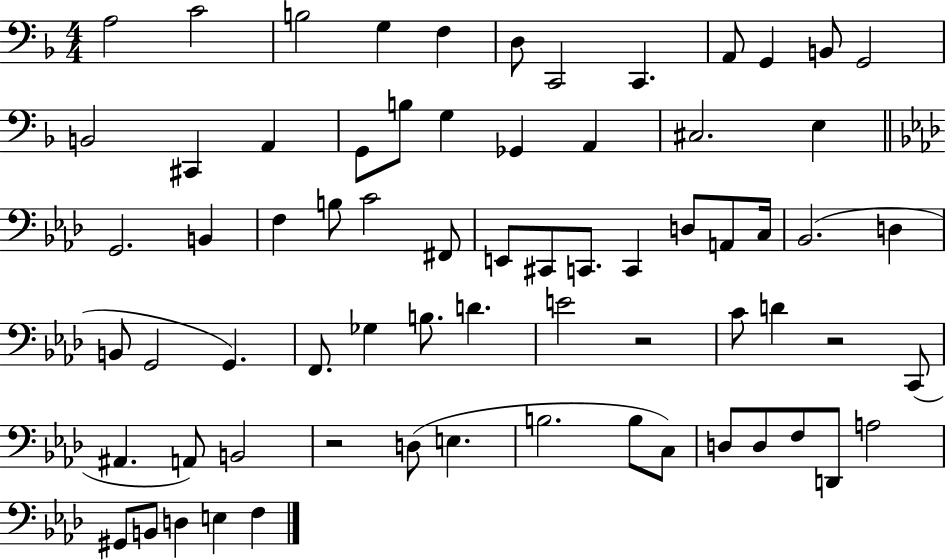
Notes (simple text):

A3/h C4/h B3/h G3/q F3/q D3/e C2/h C2/q. A2/e G2/q B2/e G2/h B2/h C#2/q A2/q G2/e B3/e G3/q Gb2/q A2/q C#3/h. E3/q G2/h. B2/q F3/q B3/e C4/h F#2/e E2/e C#2/e C2/e. C2/q D3/e A2/e C3/s Bb2/h. D3/q B2/e G2/h G2/q. F2/e. Gb3/q B3/e. D4/q. E4/h R/h C4/e D4/q R/h C2/e A#2/q. A2/e B2/h R/h D3/e E3/q. B3/h. B3/e C3/e D3/e D3/e F3/e D2/e A3/h G#2/e B2/e D3/q E3/q F3/q